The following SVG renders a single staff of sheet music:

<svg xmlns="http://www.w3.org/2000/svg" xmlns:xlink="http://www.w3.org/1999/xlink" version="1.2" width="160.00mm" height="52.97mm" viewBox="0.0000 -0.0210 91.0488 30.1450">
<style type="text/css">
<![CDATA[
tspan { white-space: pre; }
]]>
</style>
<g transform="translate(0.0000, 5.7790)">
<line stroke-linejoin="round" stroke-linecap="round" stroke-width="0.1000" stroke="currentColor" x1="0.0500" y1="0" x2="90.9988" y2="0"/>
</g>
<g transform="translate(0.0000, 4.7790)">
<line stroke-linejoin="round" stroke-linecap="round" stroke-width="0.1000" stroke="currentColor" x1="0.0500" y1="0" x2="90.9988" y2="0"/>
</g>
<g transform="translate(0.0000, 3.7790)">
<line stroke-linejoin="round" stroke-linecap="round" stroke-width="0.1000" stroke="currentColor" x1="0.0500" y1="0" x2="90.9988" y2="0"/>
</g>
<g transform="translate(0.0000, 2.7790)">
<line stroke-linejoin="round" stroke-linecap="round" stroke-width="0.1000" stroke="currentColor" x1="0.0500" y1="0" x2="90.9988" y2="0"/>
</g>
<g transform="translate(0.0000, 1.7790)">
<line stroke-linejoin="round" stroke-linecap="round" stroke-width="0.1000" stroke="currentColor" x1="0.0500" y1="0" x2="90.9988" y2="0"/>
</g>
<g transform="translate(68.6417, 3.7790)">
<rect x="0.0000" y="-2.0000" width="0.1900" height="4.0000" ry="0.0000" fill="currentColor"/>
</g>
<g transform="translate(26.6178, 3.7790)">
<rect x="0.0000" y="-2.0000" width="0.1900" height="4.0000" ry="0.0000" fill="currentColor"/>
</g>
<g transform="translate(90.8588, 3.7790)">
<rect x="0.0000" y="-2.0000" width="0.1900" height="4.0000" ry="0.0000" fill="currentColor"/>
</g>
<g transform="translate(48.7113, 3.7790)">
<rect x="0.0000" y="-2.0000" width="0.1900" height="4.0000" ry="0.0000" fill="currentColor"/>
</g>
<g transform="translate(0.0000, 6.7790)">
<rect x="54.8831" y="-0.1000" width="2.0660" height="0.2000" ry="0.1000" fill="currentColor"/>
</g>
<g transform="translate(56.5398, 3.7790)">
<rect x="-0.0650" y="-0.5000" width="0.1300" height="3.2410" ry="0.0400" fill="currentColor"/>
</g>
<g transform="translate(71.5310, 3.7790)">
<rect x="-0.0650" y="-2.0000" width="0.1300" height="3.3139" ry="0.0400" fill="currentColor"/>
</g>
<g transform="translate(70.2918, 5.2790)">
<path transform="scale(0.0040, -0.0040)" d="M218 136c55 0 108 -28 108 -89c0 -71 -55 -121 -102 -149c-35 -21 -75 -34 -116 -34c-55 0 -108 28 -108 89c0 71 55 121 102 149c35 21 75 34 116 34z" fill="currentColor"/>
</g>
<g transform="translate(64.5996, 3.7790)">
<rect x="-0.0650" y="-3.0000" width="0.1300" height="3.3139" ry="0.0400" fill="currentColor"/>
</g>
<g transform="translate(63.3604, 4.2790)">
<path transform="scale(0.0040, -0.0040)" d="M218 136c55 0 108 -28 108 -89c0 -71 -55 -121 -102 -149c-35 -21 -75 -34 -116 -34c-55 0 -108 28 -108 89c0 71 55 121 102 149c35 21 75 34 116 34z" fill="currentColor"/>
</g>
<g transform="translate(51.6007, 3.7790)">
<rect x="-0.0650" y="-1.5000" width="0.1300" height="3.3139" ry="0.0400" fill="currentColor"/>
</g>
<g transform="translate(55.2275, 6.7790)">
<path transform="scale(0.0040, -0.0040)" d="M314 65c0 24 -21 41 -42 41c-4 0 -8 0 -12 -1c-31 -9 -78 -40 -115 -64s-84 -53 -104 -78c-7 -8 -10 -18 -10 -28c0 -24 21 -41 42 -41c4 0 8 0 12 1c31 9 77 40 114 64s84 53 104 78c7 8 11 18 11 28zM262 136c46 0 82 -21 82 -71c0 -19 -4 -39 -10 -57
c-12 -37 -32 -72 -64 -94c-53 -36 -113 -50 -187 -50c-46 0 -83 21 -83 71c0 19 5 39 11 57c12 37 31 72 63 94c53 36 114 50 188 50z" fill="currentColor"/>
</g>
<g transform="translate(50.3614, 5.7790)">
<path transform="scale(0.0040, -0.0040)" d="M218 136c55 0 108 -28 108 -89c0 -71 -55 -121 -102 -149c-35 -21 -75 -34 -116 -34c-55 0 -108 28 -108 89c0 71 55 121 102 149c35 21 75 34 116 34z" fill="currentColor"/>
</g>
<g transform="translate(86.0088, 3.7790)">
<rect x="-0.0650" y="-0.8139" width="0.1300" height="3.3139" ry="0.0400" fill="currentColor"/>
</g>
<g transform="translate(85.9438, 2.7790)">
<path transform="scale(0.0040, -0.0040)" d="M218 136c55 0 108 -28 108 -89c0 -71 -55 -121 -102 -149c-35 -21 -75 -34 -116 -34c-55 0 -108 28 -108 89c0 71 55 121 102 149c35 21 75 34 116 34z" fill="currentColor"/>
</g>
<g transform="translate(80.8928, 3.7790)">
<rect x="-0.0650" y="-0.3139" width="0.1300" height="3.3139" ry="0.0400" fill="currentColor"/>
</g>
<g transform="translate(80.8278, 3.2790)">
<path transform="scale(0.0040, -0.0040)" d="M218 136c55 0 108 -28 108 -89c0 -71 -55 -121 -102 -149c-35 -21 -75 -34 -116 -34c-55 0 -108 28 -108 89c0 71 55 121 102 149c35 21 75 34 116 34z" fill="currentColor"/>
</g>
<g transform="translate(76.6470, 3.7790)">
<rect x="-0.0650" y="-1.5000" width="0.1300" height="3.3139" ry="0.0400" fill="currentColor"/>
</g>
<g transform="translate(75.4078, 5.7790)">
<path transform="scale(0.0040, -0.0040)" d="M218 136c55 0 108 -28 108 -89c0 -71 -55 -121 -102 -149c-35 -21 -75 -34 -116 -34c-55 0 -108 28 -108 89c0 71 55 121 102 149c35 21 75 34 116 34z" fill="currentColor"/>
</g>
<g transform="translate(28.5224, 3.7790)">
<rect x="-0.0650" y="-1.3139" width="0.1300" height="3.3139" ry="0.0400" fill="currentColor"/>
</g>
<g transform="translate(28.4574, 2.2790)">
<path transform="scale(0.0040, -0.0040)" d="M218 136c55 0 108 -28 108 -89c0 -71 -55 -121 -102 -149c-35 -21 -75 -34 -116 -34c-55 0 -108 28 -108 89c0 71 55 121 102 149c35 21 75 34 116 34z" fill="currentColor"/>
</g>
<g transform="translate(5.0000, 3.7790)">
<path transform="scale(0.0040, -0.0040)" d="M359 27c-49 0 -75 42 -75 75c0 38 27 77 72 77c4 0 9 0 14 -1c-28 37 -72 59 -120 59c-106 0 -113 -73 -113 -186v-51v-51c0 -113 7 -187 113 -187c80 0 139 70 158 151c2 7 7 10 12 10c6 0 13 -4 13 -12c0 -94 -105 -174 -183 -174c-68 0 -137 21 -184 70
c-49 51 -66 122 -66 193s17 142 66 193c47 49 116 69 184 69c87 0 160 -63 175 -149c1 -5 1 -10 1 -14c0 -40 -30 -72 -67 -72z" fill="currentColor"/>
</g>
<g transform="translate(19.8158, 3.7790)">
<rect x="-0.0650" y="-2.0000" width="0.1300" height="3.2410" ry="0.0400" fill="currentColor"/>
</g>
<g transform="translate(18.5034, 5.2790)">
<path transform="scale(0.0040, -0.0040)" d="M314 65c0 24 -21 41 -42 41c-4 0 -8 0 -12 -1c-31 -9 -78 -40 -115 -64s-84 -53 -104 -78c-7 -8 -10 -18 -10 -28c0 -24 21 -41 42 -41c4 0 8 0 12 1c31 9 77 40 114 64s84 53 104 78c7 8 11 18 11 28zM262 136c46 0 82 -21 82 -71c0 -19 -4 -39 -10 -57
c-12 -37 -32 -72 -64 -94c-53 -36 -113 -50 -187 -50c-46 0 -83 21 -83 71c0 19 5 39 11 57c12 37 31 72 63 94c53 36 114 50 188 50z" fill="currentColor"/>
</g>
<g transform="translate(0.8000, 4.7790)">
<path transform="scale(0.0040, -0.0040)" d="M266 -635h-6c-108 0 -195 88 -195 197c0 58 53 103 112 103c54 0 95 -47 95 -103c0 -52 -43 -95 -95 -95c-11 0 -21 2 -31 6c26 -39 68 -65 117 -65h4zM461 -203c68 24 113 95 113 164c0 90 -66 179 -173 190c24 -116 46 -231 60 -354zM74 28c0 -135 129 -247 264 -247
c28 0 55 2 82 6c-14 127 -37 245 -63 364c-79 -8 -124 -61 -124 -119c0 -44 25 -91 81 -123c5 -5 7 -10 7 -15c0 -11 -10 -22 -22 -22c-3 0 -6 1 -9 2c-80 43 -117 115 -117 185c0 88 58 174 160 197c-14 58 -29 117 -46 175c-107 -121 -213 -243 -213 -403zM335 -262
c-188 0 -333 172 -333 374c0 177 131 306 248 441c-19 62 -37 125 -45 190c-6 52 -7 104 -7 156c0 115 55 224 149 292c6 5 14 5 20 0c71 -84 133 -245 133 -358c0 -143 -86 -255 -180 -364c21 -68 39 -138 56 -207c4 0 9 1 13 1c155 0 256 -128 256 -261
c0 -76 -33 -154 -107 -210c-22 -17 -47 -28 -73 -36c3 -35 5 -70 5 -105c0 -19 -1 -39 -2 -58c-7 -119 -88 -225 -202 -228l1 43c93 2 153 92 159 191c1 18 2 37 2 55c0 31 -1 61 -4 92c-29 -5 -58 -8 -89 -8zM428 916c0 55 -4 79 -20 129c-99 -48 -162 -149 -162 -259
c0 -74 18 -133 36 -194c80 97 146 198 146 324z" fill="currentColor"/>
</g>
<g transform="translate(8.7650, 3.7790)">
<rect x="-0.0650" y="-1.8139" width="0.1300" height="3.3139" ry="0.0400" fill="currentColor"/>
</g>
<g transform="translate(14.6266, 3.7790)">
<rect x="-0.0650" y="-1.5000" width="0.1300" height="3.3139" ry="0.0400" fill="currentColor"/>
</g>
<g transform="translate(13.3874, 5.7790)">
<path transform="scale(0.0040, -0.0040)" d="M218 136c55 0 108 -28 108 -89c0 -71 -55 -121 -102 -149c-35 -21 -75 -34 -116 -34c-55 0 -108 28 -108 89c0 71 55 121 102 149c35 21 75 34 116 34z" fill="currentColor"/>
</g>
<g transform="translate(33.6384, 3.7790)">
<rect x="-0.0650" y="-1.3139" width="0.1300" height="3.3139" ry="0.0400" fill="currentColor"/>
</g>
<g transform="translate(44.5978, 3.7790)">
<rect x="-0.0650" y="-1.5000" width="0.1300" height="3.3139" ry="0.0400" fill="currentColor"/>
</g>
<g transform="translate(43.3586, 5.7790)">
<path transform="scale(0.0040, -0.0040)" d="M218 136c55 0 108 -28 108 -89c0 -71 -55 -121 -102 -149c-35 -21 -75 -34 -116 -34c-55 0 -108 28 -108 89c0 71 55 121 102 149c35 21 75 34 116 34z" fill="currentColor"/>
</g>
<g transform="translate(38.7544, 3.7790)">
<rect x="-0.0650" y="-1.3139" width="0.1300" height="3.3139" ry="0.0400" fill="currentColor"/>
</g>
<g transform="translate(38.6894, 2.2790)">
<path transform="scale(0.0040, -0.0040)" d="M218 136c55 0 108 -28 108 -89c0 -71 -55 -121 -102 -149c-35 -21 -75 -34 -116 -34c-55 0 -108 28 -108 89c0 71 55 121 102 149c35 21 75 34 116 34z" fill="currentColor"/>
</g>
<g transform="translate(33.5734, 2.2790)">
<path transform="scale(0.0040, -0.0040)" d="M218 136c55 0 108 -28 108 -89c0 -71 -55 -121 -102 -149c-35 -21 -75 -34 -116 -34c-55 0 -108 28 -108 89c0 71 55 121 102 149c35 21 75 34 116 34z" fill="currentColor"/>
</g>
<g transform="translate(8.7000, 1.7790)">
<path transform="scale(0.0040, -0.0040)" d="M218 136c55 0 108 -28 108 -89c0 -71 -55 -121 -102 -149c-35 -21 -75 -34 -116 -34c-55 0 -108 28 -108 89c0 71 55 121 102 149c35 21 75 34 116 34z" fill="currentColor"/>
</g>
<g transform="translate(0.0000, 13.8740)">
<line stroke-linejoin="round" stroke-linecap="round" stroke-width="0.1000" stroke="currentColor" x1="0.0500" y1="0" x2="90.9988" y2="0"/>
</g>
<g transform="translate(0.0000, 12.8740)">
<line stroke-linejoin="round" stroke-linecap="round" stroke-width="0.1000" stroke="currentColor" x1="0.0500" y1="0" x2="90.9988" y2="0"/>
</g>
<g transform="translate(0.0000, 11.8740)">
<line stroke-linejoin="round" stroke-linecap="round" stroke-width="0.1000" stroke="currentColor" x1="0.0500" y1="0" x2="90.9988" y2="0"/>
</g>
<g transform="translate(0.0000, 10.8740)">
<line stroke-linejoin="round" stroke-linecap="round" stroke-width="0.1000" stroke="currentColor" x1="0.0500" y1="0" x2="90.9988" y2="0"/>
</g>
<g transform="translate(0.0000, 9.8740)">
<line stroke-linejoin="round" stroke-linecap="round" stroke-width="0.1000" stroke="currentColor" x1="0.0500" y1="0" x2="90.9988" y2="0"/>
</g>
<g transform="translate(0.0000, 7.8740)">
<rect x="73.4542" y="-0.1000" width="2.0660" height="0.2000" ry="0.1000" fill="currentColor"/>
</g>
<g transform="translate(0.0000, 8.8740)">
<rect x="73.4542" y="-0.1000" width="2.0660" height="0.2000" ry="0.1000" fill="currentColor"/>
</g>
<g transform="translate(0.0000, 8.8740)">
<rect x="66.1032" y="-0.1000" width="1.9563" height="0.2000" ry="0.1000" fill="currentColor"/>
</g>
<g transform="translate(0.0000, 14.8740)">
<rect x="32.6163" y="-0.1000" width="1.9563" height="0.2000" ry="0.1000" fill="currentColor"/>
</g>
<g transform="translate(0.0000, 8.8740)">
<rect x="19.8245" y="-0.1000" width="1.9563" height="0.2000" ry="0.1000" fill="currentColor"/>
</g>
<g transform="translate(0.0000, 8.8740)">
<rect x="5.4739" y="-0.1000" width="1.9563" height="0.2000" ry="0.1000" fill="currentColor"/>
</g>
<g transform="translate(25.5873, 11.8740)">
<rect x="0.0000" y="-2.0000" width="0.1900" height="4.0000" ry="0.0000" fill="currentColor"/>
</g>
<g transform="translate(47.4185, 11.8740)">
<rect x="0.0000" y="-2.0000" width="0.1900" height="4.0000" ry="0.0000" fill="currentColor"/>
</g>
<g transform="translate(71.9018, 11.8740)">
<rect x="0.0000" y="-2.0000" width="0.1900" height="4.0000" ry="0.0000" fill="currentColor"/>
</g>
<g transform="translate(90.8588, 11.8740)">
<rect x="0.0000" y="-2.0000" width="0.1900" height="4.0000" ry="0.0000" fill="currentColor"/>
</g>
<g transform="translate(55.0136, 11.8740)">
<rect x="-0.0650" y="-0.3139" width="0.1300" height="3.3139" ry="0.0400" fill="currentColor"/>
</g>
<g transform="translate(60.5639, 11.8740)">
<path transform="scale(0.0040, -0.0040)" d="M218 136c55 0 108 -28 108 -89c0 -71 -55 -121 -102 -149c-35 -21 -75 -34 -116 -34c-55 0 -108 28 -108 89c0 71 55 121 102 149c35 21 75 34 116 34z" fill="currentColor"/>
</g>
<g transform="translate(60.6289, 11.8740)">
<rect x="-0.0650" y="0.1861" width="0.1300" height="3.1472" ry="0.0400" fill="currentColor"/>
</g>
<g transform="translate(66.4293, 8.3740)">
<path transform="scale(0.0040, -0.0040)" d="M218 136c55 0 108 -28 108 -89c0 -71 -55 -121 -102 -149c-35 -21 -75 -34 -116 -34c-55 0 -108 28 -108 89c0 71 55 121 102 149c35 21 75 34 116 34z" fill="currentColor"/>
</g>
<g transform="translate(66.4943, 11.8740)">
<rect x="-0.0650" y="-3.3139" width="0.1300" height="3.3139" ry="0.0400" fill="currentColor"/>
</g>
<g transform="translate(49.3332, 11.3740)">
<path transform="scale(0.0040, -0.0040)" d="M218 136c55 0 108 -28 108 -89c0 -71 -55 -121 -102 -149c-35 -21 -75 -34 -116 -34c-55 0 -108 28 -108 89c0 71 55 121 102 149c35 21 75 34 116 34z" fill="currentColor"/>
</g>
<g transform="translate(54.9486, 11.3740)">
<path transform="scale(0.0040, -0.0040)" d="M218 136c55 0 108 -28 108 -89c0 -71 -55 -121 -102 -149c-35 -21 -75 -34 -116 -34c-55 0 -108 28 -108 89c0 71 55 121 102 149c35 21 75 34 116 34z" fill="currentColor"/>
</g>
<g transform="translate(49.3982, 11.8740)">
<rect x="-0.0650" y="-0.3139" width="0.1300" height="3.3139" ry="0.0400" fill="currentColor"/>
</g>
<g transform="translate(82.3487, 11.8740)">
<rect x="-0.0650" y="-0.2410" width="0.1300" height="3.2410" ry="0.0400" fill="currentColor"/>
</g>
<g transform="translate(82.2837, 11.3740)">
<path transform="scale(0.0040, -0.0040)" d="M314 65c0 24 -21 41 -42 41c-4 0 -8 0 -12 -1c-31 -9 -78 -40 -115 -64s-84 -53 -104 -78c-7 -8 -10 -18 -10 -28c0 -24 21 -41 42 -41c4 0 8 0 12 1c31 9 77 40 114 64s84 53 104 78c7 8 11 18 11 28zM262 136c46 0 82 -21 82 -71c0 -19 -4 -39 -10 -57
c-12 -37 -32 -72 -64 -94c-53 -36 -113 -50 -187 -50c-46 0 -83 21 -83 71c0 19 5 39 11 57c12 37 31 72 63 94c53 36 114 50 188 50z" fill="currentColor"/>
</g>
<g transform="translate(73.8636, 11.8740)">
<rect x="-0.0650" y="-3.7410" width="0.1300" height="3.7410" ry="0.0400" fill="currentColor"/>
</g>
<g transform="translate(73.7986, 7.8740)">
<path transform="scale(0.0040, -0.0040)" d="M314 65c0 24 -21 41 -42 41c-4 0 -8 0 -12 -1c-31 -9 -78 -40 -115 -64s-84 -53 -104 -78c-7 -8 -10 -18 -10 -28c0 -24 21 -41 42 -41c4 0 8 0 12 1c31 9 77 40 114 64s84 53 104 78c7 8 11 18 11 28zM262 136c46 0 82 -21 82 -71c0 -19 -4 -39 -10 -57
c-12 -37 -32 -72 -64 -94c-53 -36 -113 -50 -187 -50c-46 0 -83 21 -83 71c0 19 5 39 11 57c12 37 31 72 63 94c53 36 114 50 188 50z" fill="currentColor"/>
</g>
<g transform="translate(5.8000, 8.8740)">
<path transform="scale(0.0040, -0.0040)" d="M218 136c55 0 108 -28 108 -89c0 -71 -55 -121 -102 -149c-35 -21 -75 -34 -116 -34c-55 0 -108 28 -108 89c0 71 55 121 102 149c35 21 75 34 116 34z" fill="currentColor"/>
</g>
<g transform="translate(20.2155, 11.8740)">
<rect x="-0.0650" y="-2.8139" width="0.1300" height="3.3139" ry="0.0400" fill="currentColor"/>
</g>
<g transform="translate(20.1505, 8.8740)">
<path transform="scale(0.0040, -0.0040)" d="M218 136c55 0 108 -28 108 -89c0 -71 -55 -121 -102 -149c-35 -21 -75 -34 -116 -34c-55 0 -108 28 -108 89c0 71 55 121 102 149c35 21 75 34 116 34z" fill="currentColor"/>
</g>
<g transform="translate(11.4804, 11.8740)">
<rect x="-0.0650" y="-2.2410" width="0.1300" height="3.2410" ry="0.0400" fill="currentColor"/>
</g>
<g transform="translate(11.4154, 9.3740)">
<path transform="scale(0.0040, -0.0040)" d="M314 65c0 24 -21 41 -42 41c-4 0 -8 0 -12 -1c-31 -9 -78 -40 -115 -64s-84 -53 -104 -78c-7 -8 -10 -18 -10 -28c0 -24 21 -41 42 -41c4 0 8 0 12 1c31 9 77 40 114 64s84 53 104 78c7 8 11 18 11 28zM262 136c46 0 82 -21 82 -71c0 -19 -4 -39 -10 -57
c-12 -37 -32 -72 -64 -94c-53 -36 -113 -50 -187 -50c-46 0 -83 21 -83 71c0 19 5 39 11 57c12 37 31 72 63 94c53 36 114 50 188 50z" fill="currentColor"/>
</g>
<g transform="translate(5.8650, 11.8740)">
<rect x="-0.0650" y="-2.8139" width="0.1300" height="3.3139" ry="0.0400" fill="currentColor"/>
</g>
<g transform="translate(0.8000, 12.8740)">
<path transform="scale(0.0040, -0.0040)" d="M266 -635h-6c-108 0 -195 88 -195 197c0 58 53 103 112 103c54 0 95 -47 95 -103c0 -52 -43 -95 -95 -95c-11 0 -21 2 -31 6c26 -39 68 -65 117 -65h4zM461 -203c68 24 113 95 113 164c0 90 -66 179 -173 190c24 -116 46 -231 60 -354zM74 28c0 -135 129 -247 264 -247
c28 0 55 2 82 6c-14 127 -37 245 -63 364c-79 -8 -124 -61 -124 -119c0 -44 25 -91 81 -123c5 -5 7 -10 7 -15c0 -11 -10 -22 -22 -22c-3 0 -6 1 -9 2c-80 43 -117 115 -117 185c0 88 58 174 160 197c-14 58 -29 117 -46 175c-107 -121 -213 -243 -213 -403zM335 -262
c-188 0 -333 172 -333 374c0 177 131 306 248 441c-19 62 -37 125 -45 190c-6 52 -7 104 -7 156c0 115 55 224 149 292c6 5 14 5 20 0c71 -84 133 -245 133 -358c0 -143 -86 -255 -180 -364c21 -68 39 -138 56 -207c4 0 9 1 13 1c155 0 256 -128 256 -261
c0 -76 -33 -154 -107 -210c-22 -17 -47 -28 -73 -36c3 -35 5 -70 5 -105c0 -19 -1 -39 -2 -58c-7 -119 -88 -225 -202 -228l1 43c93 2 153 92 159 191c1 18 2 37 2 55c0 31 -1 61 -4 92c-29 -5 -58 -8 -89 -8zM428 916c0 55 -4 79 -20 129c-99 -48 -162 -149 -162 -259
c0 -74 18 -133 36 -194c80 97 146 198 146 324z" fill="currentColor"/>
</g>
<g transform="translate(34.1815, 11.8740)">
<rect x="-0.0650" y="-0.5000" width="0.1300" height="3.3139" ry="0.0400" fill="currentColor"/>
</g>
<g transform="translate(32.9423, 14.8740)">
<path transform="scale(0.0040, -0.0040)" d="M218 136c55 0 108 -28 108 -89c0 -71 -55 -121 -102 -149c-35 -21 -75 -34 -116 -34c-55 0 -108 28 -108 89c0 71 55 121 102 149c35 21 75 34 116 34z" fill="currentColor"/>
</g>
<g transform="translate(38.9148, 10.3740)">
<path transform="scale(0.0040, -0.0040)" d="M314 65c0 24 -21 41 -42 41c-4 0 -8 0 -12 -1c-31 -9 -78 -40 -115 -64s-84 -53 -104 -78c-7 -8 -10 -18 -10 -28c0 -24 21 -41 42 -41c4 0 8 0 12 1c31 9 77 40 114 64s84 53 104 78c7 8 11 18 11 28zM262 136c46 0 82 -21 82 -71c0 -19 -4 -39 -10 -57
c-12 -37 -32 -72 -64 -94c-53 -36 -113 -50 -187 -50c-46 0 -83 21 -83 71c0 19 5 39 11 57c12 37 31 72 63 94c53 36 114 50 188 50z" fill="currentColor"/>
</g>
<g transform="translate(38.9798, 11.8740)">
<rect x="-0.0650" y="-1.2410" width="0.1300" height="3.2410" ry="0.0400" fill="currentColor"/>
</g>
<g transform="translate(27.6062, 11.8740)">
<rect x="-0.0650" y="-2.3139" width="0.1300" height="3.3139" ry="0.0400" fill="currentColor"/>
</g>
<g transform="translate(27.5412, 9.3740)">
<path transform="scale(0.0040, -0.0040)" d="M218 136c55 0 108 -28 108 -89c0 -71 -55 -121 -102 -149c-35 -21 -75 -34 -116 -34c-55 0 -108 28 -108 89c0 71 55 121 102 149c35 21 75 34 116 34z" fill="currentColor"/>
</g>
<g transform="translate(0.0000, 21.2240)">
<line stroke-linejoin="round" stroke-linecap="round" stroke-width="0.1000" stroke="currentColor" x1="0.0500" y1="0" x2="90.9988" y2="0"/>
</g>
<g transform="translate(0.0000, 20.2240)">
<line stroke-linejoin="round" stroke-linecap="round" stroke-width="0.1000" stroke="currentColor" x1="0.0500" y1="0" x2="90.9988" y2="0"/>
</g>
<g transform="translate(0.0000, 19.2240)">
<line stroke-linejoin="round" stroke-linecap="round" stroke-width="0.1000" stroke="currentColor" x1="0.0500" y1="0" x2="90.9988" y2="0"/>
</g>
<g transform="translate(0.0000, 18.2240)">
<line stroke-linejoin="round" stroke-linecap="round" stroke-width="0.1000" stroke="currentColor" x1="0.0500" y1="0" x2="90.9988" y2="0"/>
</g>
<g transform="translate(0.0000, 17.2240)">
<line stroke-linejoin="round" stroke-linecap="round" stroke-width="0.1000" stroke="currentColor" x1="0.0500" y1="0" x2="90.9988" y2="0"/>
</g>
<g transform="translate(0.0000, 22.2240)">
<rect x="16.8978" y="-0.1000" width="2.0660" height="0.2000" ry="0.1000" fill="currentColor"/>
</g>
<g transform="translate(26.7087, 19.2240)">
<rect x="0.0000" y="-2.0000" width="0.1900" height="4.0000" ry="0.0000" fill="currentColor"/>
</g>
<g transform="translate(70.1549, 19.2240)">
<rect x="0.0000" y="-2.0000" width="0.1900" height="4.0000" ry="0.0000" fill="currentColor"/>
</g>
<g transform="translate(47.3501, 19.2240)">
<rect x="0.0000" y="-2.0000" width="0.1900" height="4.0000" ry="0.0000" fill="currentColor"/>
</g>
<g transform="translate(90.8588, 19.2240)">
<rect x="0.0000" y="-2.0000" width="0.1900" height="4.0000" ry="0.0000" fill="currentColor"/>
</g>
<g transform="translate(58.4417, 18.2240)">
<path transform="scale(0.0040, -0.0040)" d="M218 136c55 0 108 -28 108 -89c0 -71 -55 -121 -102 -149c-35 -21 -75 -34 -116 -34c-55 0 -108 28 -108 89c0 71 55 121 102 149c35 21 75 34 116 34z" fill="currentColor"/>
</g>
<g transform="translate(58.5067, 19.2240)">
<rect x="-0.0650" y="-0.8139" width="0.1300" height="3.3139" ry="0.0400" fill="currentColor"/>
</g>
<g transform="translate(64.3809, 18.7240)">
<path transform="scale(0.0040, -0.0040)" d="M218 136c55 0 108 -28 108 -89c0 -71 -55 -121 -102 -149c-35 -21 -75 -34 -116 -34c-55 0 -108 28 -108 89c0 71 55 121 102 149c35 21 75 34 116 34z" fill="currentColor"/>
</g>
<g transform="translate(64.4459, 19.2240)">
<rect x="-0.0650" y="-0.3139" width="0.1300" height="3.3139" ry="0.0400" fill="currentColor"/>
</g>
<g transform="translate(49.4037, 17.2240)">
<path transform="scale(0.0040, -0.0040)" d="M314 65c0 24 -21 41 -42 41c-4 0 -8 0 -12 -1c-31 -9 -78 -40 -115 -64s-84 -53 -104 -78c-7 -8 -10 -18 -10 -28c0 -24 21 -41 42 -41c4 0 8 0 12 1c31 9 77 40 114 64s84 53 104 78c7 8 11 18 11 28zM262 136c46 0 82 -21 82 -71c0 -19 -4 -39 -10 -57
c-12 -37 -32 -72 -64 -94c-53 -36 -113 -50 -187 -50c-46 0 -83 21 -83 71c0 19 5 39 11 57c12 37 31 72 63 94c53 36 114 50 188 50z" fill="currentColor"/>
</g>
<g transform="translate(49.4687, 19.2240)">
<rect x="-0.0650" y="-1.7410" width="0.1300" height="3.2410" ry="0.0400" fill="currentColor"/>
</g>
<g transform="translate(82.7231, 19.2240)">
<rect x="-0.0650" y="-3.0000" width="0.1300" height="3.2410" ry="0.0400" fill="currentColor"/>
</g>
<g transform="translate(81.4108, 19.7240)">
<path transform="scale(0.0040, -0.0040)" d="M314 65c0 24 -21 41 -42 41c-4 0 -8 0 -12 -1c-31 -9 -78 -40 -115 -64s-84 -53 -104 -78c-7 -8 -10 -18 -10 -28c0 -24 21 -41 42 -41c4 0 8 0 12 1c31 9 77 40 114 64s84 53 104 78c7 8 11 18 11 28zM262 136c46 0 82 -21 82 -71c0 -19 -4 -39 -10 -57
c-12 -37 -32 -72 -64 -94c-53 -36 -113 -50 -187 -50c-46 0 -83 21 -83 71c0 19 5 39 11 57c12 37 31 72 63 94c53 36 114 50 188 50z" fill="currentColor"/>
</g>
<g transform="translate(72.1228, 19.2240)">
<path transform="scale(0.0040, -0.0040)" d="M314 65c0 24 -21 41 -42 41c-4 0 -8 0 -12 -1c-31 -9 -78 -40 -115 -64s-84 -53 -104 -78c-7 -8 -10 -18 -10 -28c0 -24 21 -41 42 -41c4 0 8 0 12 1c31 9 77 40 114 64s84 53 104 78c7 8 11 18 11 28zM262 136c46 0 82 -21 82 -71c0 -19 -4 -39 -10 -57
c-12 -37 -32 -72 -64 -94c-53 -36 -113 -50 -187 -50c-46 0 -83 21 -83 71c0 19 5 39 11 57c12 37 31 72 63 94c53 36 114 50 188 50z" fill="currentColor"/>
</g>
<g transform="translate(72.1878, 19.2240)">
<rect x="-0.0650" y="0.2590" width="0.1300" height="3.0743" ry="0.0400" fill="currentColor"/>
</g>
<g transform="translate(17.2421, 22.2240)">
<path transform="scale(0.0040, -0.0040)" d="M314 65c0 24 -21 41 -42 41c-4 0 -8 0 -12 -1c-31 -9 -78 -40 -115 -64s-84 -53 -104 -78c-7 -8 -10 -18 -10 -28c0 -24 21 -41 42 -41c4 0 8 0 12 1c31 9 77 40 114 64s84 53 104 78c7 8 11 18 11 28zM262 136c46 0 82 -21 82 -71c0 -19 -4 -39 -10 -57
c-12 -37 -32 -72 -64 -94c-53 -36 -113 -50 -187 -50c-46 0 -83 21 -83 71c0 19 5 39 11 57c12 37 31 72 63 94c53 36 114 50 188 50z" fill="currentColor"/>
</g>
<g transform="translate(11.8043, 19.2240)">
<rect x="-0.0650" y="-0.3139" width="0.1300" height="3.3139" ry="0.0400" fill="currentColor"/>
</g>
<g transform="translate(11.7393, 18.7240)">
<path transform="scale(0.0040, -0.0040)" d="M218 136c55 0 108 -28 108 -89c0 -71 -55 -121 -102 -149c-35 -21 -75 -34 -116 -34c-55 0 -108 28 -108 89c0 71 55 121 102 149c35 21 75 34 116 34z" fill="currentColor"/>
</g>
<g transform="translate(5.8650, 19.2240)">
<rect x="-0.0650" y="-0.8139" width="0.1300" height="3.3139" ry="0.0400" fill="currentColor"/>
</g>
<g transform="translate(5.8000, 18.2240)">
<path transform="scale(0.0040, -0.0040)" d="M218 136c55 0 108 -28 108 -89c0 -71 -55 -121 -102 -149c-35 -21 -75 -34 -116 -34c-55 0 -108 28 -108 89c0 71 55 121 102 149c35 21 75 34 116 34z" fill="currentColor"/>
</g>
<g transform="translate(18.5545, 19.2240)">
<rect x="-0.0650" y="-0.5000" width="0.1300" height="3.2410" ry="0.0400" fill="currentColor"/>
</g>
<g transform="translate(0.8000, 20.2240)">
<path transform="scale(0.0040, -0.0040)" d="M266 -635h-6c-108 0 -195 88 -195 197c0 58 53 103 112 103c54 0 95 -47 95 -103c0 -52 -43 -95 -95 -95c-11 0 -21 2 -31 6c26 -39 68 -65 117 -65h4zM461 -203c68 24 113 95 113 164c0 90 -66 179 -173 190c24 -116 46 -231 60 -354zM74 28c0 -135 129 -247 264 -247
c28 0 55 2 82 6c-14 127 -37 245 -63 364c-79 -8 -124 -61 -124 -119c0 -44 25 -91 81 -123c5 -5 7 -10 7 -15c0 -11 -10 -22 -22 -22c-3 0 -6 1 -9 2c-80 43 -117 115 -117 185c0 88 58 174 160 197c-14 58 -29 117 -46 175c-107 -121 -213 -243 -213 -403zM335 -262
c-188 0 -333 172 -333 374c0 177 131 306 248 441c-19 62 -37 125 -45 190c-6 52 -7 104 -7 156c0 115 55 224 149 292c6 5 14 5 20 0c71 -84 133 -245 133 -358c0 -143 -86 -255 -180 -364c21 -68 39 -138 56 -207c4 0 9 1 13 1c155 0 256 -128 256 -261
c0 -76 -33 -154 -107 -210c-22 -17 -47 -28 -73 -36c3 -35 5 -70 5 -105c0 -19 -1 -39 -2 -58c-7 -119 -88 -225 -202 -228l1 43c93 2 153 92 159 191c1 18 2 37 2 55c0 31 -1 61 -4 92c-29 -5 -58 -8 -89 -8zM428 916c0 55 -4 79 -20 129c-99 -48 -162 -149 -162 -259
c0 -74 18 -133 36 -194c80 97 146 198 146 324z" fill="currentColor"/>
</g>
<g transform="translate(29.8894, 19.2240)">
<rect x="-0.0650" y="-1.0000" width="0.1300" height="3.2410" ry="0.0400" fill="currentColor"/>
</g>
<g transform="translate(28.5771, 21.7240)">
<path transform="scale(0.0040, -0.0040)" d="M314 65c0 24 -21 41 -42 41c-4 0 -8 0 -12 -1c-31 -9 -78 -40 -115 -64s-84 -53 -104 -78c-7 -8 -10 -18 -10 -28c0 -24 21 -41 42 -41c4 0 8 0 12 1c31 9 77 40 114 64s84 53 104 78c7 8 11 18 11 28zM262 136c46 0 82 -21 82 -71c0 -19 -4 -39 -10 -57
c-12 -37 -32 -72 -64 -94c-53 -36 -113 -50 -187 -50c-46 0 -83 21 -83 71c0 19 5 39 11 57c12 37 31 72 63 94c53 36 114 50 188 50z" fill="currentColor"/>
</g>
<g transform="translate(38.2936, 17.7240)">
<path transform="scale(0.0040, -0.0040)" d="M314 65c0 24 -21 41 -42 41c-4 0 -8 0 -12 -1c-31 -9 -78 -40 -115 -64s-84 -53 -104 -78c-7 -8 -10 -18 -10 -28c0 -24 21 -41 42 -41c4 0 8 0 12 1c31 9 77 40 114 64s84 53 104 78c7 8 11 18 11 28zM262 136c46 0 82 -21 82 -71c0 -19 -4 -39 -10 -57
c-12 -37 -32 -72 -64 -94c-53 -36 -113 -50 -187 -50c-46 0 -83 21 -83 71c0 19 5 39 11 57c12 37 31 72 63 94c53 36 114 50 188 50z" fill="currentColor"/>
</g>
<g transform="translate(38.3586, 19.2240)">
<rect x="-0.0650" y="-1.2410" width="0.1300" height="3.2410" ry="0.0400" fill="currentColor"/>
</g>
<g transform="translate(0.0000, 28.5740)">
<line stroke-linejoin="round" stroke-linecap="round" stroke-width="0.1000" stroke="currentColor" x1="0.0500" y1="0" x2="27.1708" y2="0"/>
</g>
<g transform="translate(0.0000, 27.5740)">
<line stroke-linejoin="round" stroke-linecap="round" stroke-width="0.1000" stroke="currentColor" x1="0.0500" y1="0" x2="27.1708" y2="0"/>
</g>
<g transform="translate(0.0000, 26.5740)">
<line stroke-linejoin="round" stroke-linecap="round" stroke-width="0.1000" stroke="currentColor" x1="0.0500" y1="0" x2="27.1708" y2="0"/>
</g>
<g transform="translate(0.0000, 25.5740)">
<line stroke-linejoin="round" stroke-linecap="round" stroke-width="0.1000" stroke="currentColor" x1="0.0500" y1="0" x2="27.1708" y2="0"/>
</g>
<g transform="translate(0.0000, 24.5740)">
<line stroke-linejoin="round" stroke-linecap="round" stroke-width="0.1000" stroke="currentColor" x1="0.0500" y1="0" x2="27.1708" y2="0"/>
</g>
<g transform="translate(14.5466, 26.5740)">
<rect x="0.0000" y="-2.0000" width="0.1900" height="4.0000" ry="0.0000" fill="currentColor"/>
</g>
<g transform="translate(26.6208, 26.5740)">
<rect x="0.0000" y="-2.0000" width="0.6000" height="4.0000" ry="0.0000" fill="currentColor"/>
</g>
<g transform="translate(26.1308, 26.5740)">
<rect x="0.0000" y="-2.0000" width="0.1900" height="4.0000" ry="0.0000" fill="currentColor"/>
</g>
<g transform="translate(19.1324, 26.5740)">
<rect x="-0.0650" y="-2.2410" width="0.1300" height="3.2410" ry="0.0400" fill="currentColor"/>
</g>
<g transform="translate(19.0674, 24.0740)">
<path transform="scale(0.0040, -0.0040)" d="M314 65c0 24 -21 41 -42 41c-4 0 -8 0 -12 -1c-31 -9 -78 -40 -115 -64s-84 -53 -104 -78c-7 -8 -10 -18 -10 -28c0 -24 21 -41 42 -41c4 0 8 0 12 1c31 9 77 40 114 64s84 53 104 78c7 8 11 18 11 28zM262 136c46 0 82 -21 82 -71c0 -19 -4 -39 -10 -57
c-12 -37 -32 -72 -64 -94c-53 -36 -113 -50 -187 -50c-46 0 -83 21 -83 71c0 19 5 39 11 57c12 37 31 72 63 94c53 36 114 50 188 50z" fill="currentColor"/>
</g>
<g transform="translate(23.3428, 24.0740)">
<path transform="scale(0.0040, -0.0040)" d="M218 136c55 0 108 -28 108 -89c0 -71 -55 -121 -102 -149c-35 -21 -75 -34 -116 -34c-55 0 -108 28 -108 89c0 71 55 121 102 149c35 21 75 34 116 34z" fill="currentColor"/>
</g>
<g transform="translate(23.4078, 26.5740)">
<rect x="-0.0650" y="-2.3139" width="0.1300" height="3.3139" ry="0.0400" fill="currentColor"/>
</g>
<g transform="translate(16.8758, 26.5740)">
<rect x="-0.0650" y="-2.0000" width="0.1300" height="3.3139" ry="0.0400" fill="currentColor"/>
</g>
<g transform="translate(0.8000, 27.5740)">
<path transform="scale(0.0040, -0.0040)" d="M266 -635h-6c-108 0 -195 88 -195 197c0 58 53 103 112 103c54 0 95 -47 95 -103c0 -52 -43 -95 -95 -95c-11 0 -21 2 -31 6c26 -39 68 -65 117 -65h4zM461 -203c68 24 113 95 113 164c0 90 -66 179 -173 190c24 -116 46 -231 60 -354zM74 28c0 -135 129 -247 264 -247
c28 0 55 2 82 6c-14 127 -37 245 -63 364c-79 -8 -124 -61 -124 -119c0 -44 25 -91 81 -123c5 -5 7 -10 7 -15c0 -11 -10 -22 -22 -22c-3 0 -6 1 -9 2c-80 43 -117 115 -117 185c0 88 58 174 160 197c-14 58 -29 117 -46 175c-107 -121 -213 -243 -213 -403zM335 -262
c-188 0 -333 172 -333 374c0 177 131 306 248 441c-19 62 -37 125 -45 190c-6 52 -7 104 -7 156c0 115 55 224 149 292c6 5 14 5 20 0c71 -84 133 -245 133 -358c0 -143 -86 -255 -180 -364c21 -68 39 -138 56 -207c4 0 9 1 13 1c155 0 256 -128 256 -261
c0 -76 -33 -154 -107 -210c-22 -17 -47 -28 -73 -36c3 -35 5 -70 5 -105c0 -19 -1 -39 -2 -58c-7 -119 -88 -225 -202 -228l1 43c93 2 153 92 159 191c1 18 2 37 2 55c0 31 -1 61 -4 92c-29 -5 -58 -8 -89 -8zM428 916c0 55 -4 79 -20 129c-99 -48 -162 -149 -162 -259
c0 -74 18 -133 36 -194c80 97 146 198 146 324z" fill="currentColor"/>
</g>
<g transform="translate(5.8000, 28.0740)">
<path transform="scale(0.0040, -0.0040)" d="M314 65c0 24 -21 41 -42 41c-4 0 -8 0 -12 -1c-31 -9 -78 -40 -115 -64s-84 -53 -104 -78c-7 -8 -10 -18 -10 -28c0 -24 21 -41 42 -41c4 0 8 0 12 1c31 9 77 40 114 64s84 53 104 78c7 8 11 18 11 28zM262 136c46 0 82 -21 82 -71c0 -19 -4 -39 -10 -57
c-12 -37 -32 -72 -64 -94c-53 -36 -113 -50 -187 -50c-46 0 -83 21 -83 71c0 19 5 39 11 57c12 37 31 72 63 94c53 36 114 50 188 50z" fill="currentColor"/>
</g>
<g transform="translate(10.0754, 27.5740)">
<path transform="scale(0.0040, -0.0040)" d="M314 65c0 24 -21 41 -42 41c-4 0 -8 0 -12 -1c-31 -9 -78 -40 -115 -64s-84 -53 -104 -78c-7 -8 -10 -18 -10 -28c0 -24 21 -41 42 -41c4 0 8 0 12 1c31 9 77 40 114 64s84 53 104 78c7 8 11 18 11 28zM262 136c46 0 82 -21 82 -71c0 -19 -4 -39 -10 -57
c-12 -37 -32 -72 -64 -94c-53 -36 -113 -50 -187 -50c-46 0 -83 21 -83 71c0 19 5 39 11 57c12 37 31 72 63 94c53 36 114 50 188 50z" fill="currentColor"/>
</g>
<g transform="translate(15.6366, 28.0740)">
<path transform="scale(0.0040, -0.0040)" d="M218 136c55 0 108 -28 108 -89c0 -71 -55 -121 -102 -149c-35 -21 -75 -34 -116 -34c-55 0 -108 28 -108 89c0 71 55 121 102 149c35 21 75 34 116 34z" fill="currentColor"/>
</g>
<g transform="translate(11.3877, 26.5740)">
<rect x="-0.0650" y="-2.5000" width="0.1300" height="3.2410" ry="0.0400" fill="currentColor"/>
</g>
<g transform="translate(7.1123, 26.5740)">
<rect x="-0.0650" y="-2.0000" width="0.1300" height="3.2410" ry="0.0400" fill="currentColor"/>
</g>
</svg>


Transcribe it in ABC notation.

X:1
T:
M:C
L:1/8
K:C
f2 E2 F4 | e2 e2 e2 E2 | E2 C4 A2 | F2 E2 c2 d2 |
a2 g4 a2 | g2 C2 e4 | c2 c2 B2 b2 | c'4 c4 |
d2 c2 C4 | D4 e4 | f4 d2 c2 | B4 A4 |
F4 G4 | F2 g4 g2 |]